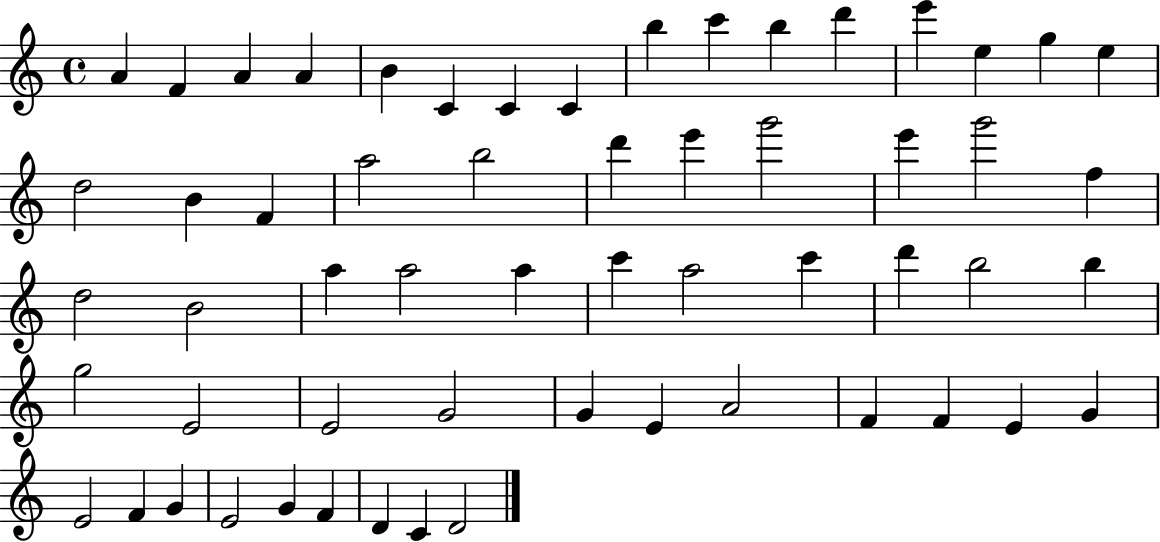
{
  \clef treble
  \time 4/4
  \defaultTimeSignature
  \key c \major
  a'4 f'4 a'4 a'4 | b'4 c'4 c'4 c'4 | b''4 c'''4 b''4 d'''4 | e'''4 e''4 g''4 e''4 | \break d''2 b'4 f'4 | a''2 b''2 | d'''4 e'''4 g'''2 | e'''4 g'''2 f''4 | \break d''2 b'2 | a''4 a''2 a''4 | c'''4 a''2 c'''4 | d'''4 b''2 b''4 | \break g''2 e'2 | e'2 g'2 | g'4 e'4 a'2 | f'4 f'4 e'4 g'4 | \break e'2 f'4 g'4 | e'2 g'4 f'4 | d'4 c'4 d'2 | \bar "|."
}